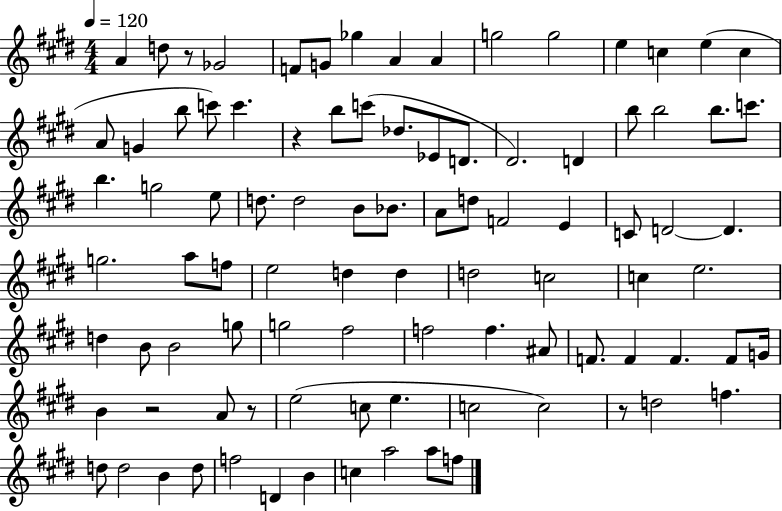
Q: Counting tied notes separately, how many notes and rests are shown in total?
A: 93